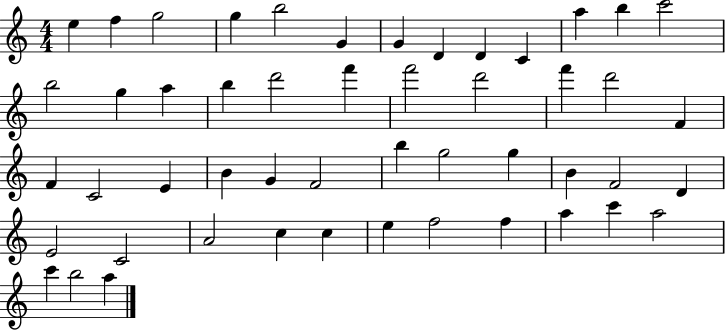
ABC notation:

X:1
T:
M:4/4
L:1/8
K:C
e2 f2 g4 | g2 b4 G2 | G2 D2 D2 C2 | a2 b2 c'4 |
b4 g2 a2 | b2 d'4 f'2 | f'4 d'4 | f'2 d'4 F2 |
F2 C4 E2 | B2 G2 F4 | b2 g4 g2 | B2 F4 D2 |
E4 C4 | A4 c2 c2 | e2 f4 f2 | a2 c'2 a4 |
c'2 b4 a2 |]